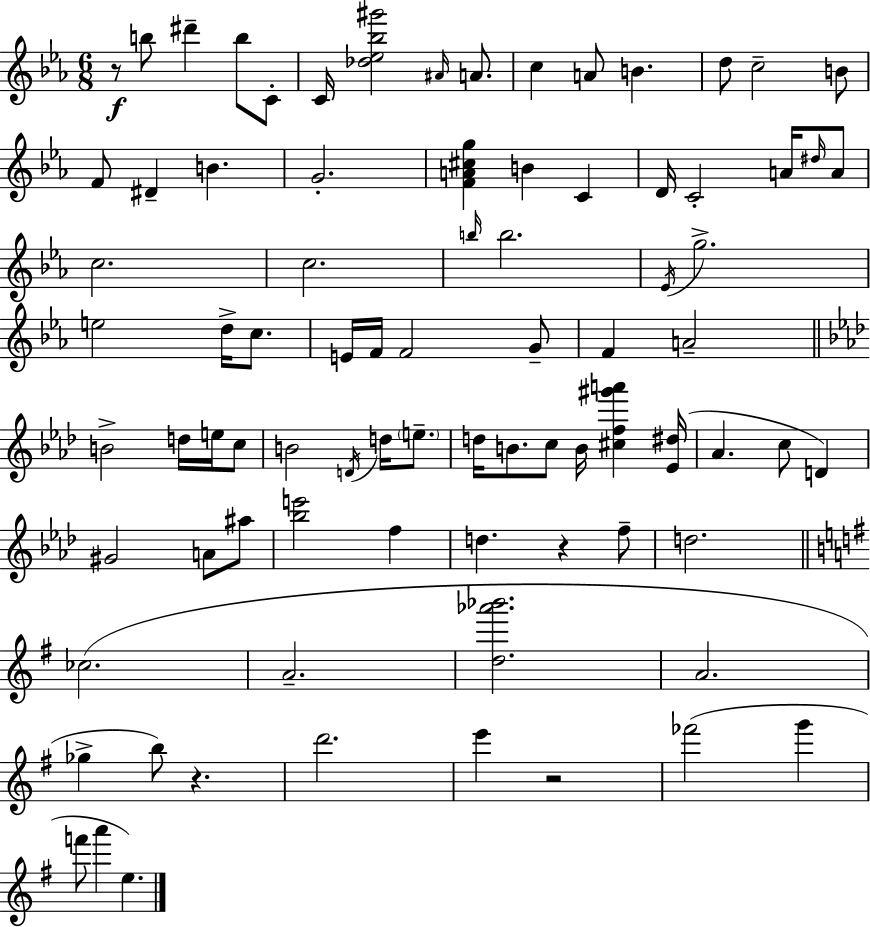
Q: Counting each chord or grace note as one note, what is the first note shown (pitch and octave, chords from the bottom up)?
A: B5